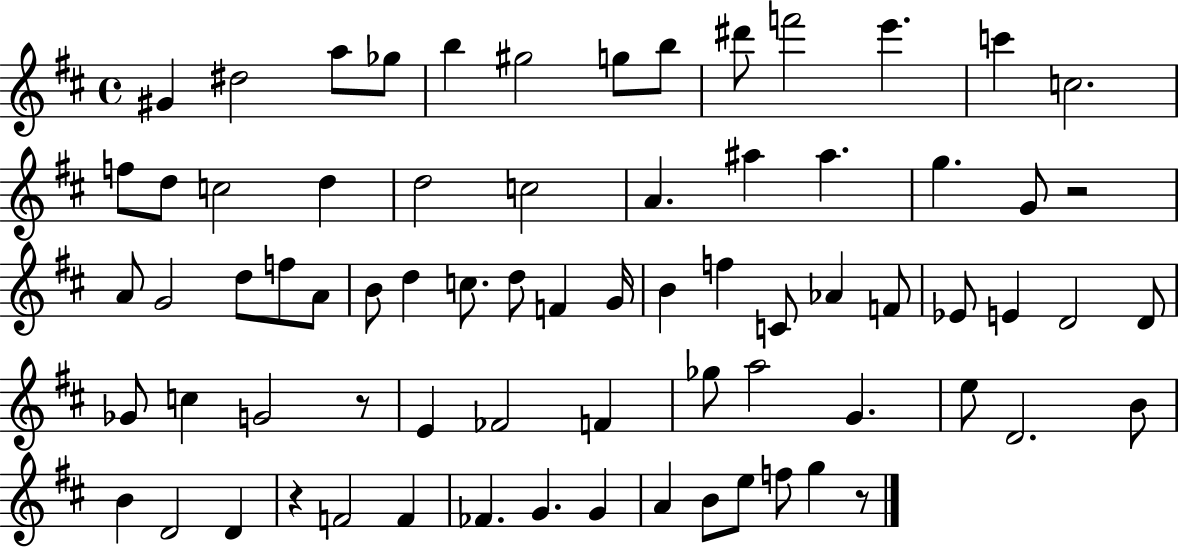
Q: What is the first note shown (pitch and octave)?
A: G#4